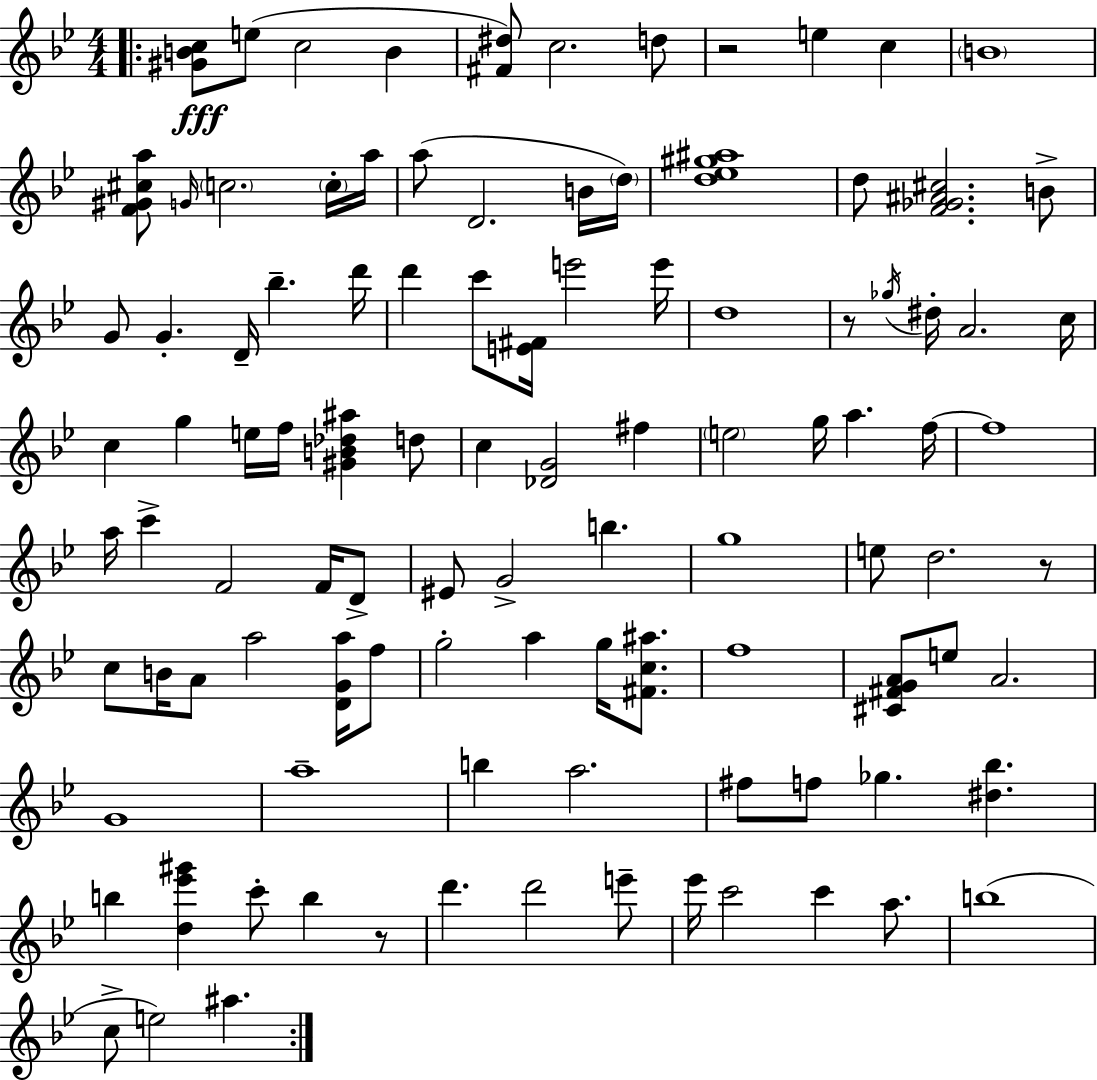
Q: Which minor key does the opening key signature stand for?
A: G minor